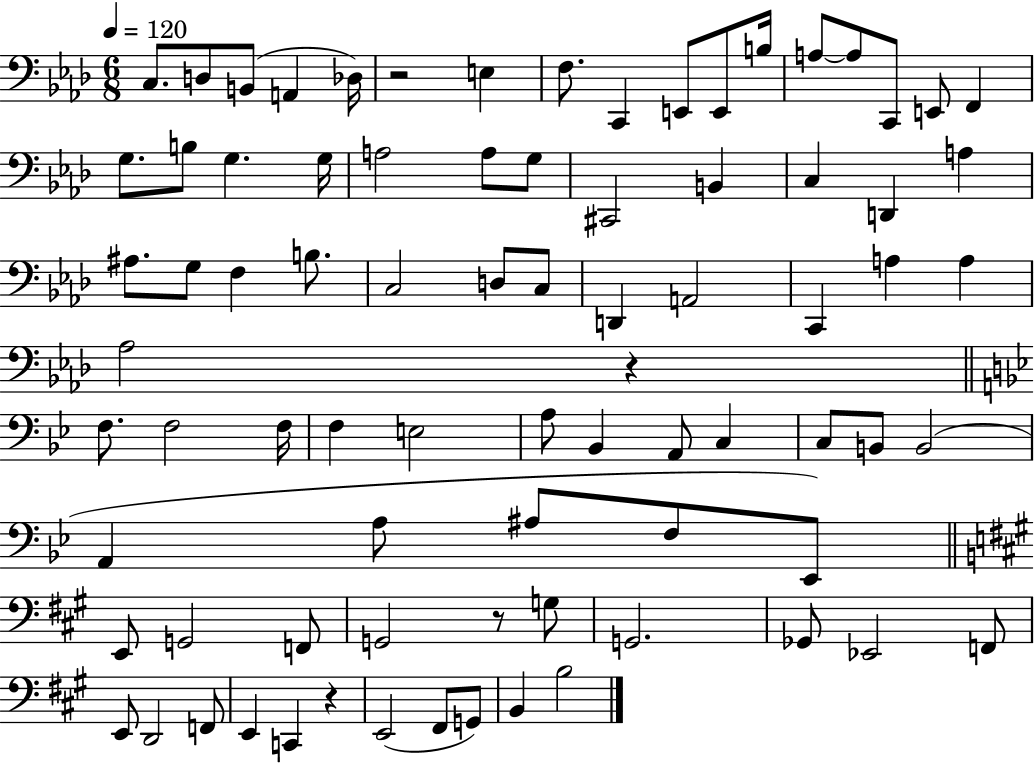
C3/e. D3/e B2/e A2/q Db3/s R/h E3/q F3/e. C2/q E2/e E2/e B3/s A3/e A3/e C2/e E2/e F2/q G3/e. B3/e G3/q. G3/s A3/h A3/e G3/e C#2/h B2/q C3/q D2/q A3/q A#3/e. G3/e F3/q B3/e. C3/h D3/e C3/e D2/q A2/h C2/q A3/q A3/q Ab3/h R/q F3/e. F3/h F3/s F3/q E3/h A3/e Bb2/q A2/e C3/q C3/e B2/e B2/h A2/q A3/e A#3/e F3/e Eb2/e E2/e G2/h F2/e G2/h R/e G3/e G2/h. Gb2/e Eb2/h F2/e E2/e D2/h F2/e E2/q C2/q R/q E2/h F#2/e G2/e B2/q B3/h